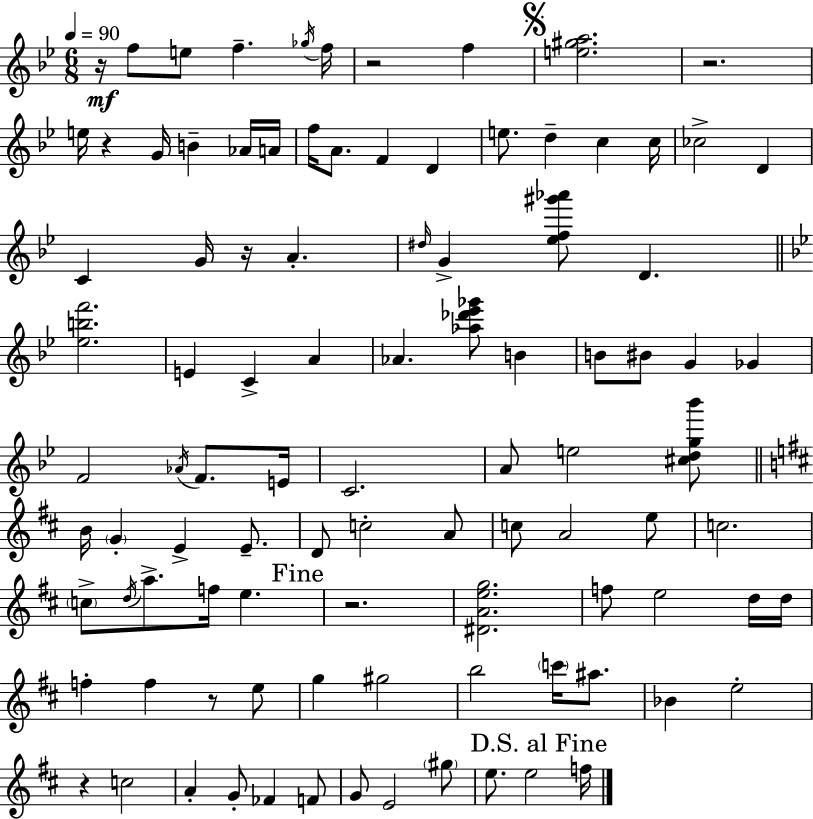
{
  \clef treble
  \numericTimeSignature
  \time 6/8
  \key bes \major
  \tempo 4 = 90
  r16\mf f''8 e''8 f''4.-- \acciaccatura { ges''16 } f''16 | r2 f''4 | \mark \markup { \musicglyph "scripts.segno" } <e'' gis'' a''>2. | r2. | \break e''16 r4 g'16 b'4-- aes'16 a'16 | f''16 a'8. f'4 d'4 | e''8. d''4-- c''4 c''16 | ces''2-> d'4 | \break c'4 g'16 r16 a'4.-. | \grace { dis''16 } g'4-> <ees'' f'' gis''' aes'''>8 d'4. | \bar "||" \break \key bes \major <ees'' b'' f'''>2. | e'4 c'4-> a'4 | aes'4. <aes'' des''' ees''' ges'''>8 b'4 | b'8 bis'8 g'4 ges'4 | \break f'2 \acciaccatura { aes'16 } f'8. e'16 | c'2. | a'8 e''2 <cis'' d'' g'' bes'''>8 | \bar "||" \break \key d \major b'16 \parenthesize g'4-. e'4-> e'8.-- | d'8 c''2-. a'8 | c''8 a'2 e''8 | c''2. | \break \parenthesize c''8-> \acciaccatura { d''16 } a''8.-> f''16 e''4. | \once \override Score.RehearsalMark.break-visibility = #begin-of-line-invisible \once \override Score.RehearsalMark.self-alignment-X = #RIGHT \mark "Fine" r2. | <dis' a' e'' g''>2. | f''8 e''2 d''16 d''16 | \break f''4-. f''4 r8 e''8 | g''4 gis''2 | b''2 \parenthesize c'''16 ais''8. | bes'4 e''2-. | \break r4 c''2 | a'4-. g'8-. fes'4 f'8 | g'8 e'2 \parenthesize gis''8 | e''8. e''2 f''16 | \break \once \override Score.RehearsalMark.break-visibility = #begin-of-line-invisible \once \override Score.RehearsalMark.self-alignment-X = #RIGHT \mark "D.S. al Fine" \bar "|."
}